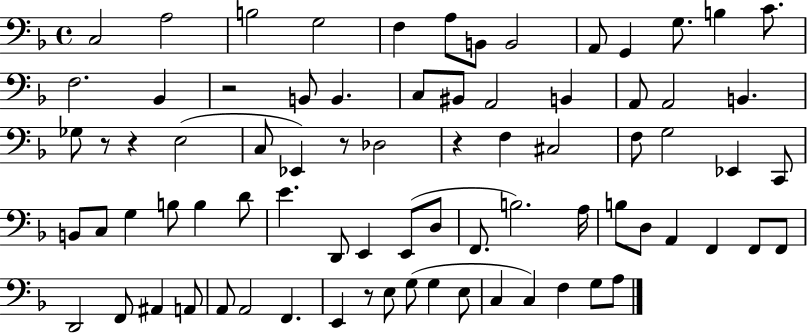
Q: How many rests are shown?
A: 6